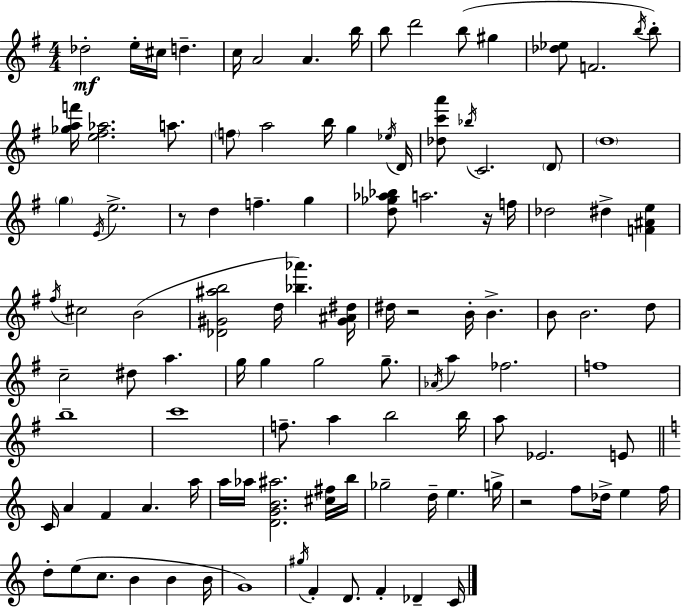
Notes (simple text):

Db5/h E5/s C#5/s D5/q. C5/s A4/h A4/q. B5/s B5/e D6/h B5/e G#5/q [Db5,Eb5]/e F4/h. {B5/s} B5/e [Gb5,A5,F6]/s [E5,F#5,Ab5]/h. A5/e. F5/e A5/h B5/s G5/q {Eb5/s} D4/s [Db5,C6,A6]/e {Bb5/s} C4/h. D4/e D5/w G5/q {E4/s} E5/h. R/e D5/q F5/q. G5/q [D5,Gb5,Ab5,Bb5]/e A5/h. R/s F5/s Db5/h D#5/q [F4,A#4,E5]/q {F#5/s} C#5/h B4/h [Db4,G#4,A#5,B5]/h D5/s [Bb5,Ab6]/q. [G#4,A#4,D#5]/s D#5/s R/h B4/s B4/q. B4/e B4/h. D5/e C5/h D#5/e A5/q. G5/s G5/q G5/h G5/e. {Ab4/s} A5/q Fb5/h. F5/w B5/w C6/w F5/e. A5/q B5/h B5/s A5/e Eb4/h. E4/e C4/s A4/q F4/q A4/q. A5/s A5/s Ab5/s [D4,G4,B4,A#5]/h. [C#5,F#5]/s B5/s Gb5/h D5/s E5/q. G5/s R/h F5/e Db5/s E5/q F5/s D5/e E5/e C5/e. B4/q B4/q B4/s G4/w {G#5/s} F4/q D4/e. F4/q Db4/q C4/s